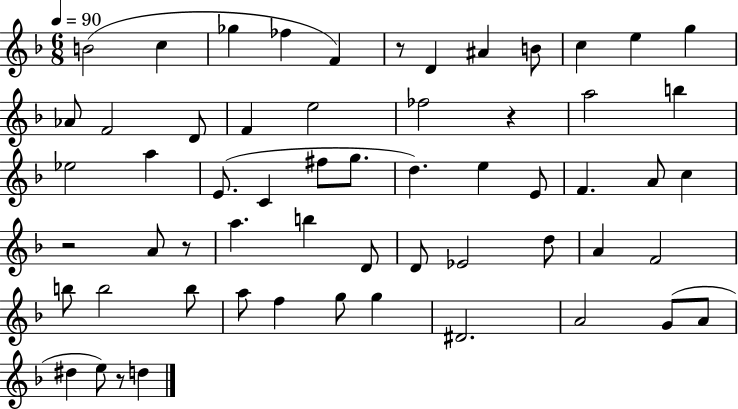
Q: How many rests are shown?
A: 5